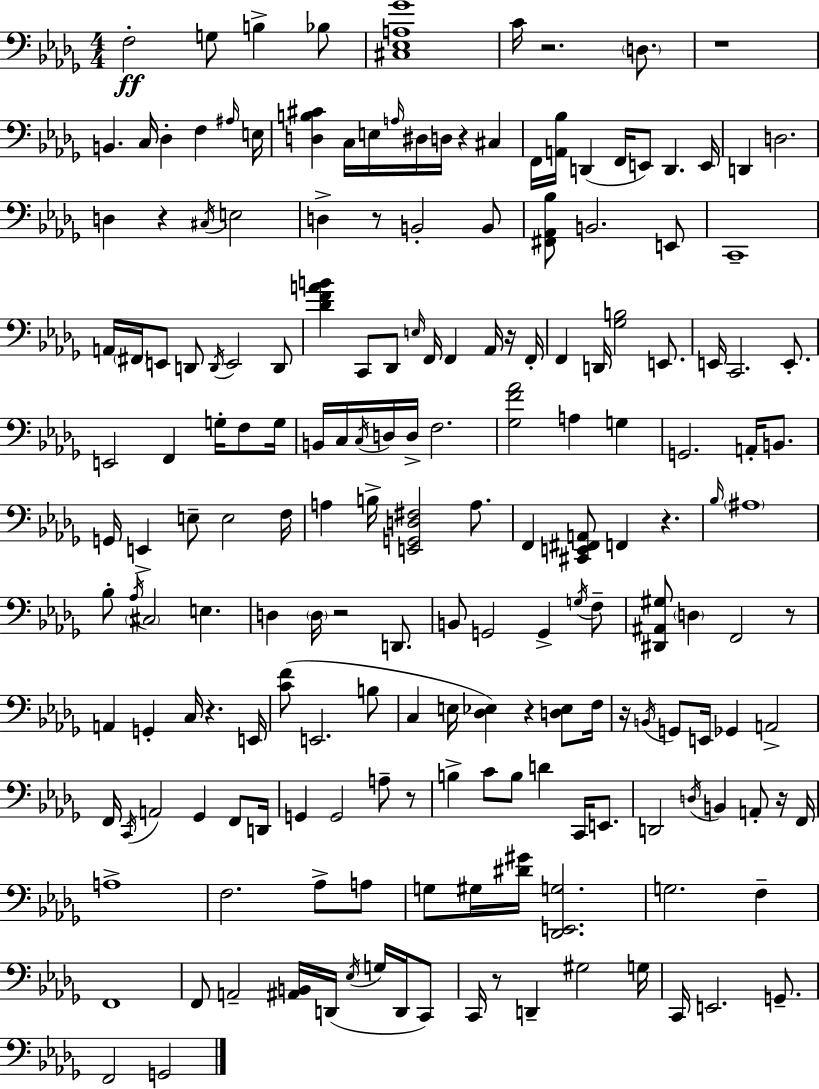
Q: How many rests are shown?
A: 15